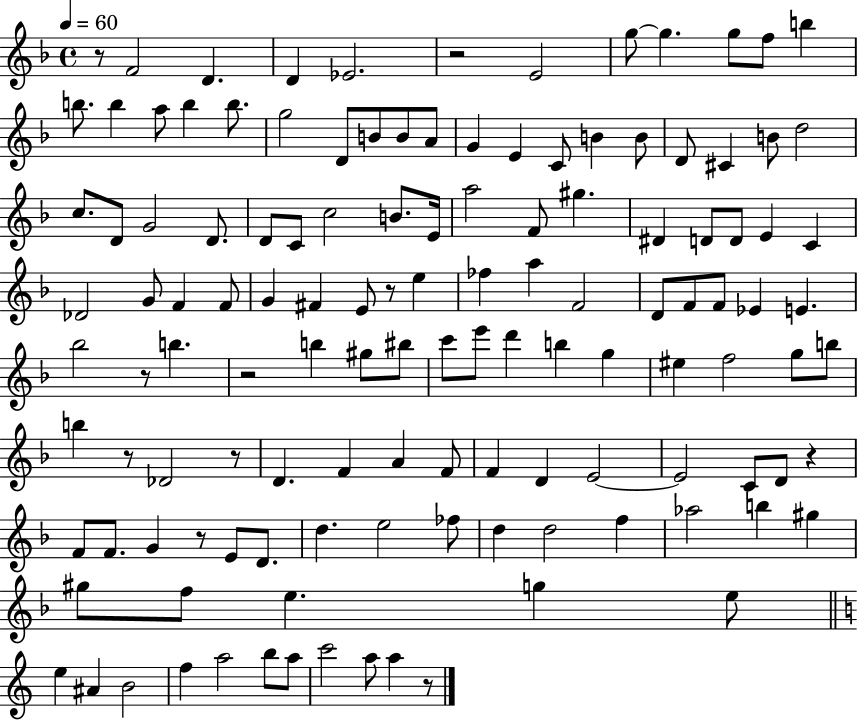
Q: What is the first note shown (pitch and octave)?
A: F4